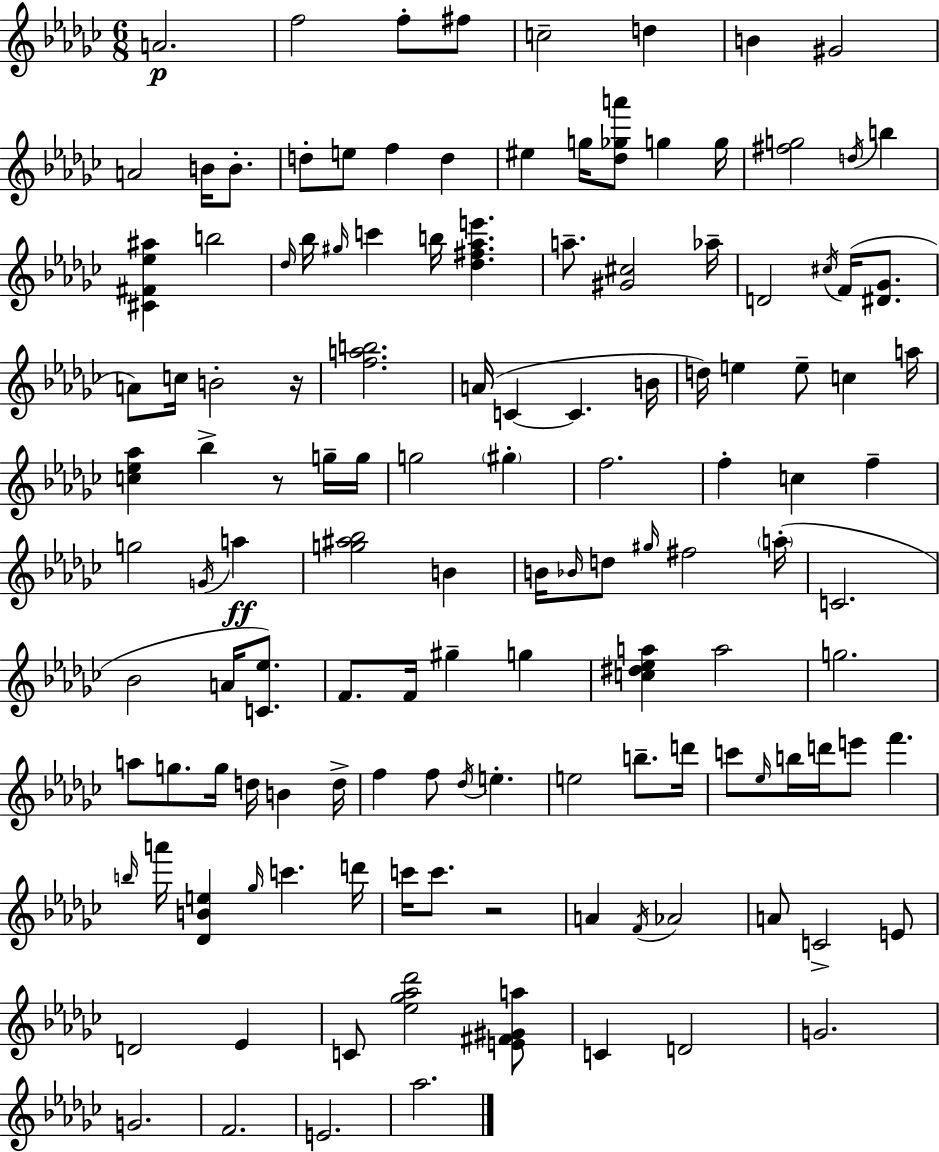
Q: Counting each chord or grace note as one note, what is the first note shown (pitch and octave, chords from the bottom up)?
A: A4